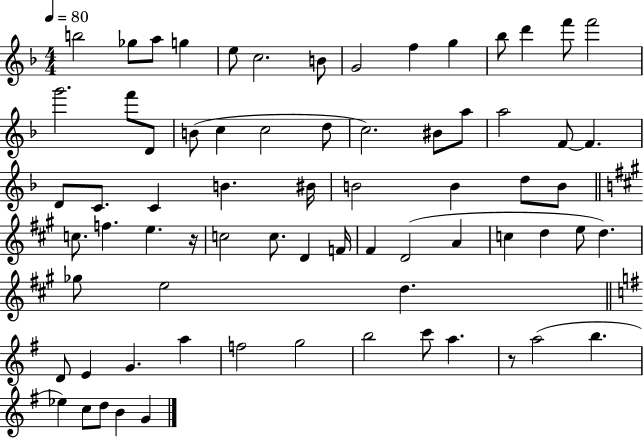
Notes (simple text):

B5/h Gb5/e A5/e G5/q E5/e C5/h. B4/e G4/h F5/q G5/q Bb5/e D6/q F6/e F6/h G6/h. F6/e D4/e B4/e C5/q C5/h D5/e C5/h. B#4/e A5/e A5/h F4/e F4/q. D4/e C4/e. C4/q B4/q. B#4/s B4/h B4/q D5/e B4/e C5/e. F5/q. E5/q. R/s C5/h C5/e. D4/q F4/s F#4/q D4/h A4/q C5/q D5/q E5/e D5/q. Gb5/e E5/h D5/q. D4/e E4/q G4/q. A5/q F5/h G5/h B5/h C6/e A5/q. R/e A5/h B5/q. Eb5/q C5/e D5/e B4/q G4/q